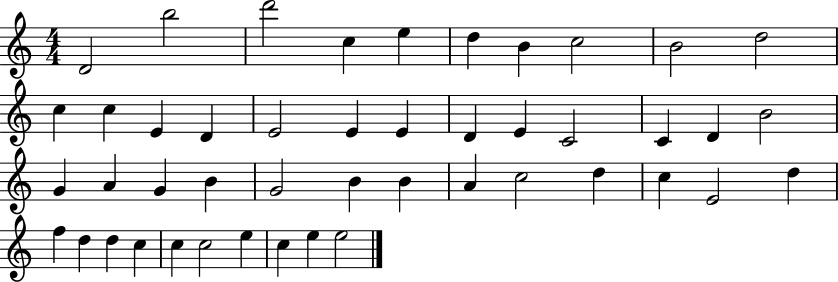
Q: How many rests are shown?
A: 0